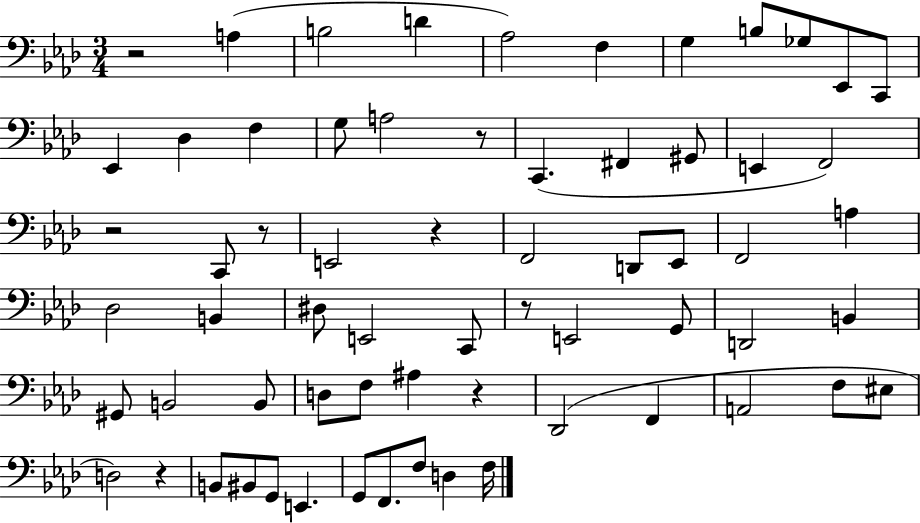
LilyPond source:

{
  \clef bass
  \numericTimeSignature
  \time 3/4
  \key aes \major
  r2 a4( | b2 d'4 | aes2) f4 | g4 b8 ges8 ees,8 c,8 | \break ees,4 des4 f4 | g8 a2 r8 | c,4.( fis,4 gis,8 | e,4 f,2) | \break r2 c,8 r8 | e,2 r4 | f,2 d,8 ees,8 | f,2 a4 | \break des2 b,4 | dis8 e,2 c,8 | r8 e,2 g,8 | d,2 b,4 | \break gis,8 b,2 b,8 | d8 f8 ais4 r4 | des,2( f,4 | a,2 f8 eis8 | \break d2) r4 | b,8 bis,8 g,8 e,4. | g,8 f,8. f8 d4 f16 | \bar "|."
}